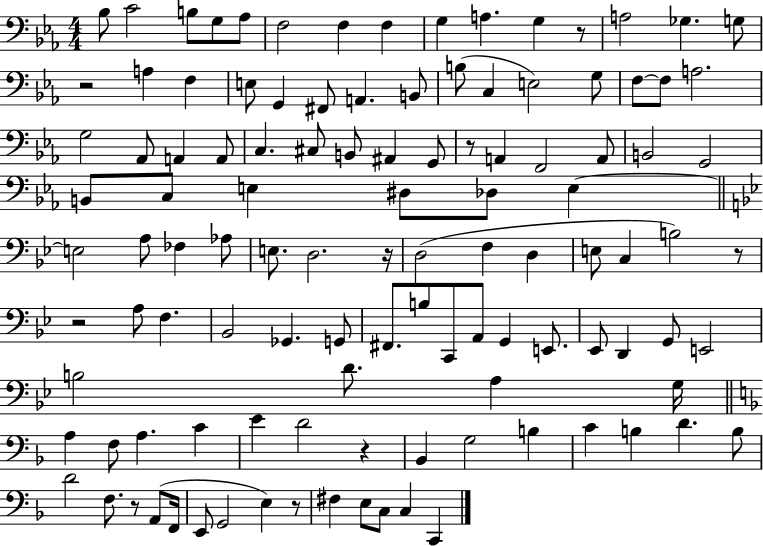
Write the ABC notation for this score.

X:1
T:
M:4/4
L:1/8
K:Eb clef=bass
B, C4 =B, G, A, | F,4 F,2 F,2 | G,2 =A,3 G,2 z | =A,4 _G,3 =G, |
z4 =A,2 F,2 | =E, G,,2 ^F,, =A,,3 =B,, | (=B, C,2 =E,4) G, | F,- F, =A,6 |
G,4 A,, =A,,2 =A,, | C,3 ^C, =B,, ^A,,2 G,, | z =A,,2 F,,4 =A,, | =B,,4 G,,4 |
=B,, C, =E,2 ^D, _D, =E,2- ||
K:Bb clef=bass
=E,4 A, _F,2 _A, | =E,3/2 D,6 z/2 | (D,4 F,2 D,2 | =E, C,2 =B,4) z |
z4 A, F,3 | B,,4 _G,,3 =G,, | ^F,,3/2 =B, C,, A,, G,,2 =E,,3/2 | E,, D,,2 G,, =E,,4 |
=B,4 D3/2 A,2 G,/2 ||
K:F clef=bass
A,2 F, A,3 C2 | E2 D4 z2 | B,,2 G,4 =B,2 | C2 =B,2 D3 =B, |
D4 F,3/2 z (A,, F,,/2 | E,, G,,4 E,2) z | ^F,2 E, C, C,2 C,,2 |]